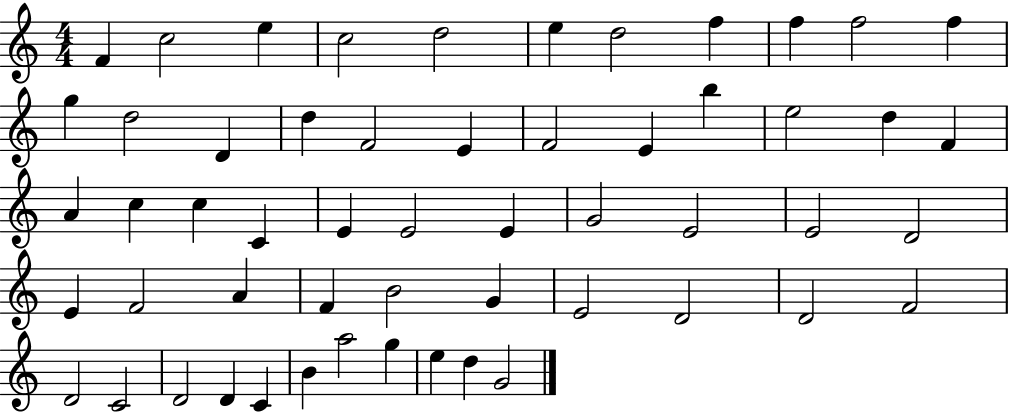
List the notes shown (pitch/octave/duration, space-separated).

F4/q C5/h E5/q C5/h D5/h E5/q D5/h F5/q F5/q F5/h F5/q G5/q D5/h D4/q D5/q F4/h E4/q F4/h E4/q B5/q E5/h D5/q F4/q A4/q C5/q C5/q C4/q E4/q E4/h E4/q G4/h E4/h E4/h D4/h E4/q F4/h A4/q F4/q B4/h G4/q E4/h D4/h D4/h F4/h D4/h C4/h D4/h D4/q C4/q B4/q A5/h G5/q E5/q D5/q G4/h